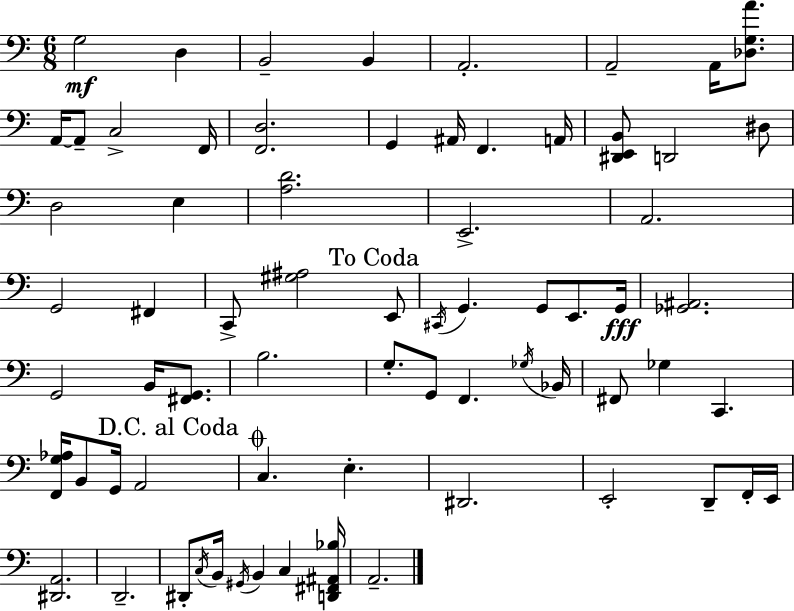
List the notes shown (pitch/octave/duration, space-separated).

G3/h D3/q B2/h B2/q A2/h. A2/h A2/s [Db3,G3,A4]/e. A2/s A2/e C3/h F2/s [F2,D3]/h. G2/q A#2/s F2/q. A2/s [D#2,E2,B2]/e D2/h D#3/e D3/h E3/q [A3,D4]/h. E2/h. A2/h. G2/h F#2/q C2/e [G#3,A#3]/h E2/e {C#2/s} G2/q. G2/e E2/e. G2/s [Gb2,A#2]/h. G2/h B2/s [F#2,G2]/e. B3/h. G3/e. G2/e F2/q. {Gb3/s} Bb2/s F#2/e Gb3/q C2/q. [F2,G3,Ab3]/s B2/e G2/s A2/h C3/q. E3/q. D#2/h. E2/h D2/e F2/s E2/s [D#2,A2]/h. D2/h. D#2/e {C3/s} B2/s {G#2/s} B2/q C3/q [D2,F#2,A#2,Bb3]/s A2/h.